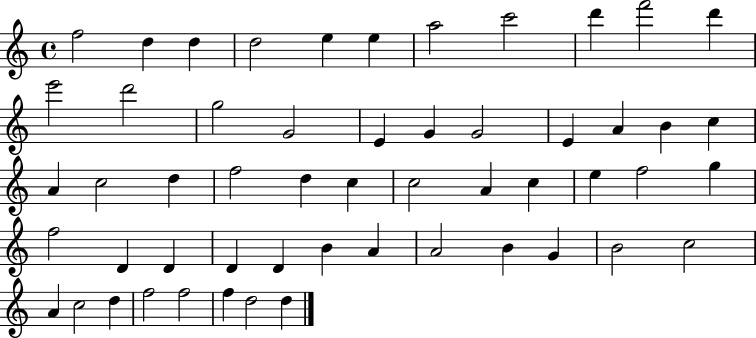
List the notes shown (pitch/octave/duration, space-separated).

F5/h D5/q D5/q D5/h E5/q E5/q A5/h C6/h D6/q F6/h D6/q E6/h D6/h G5/h G4/h E4/q G4/q G4/h E4/q A4/q B4/q C5/q A4/q C5/h D5/q F5/h D5/q C5/q C5/h A4/q C5/q E5/q F5/h G5/q F5/h D4/q D4/q D4/q D4/q B4/q A4/q A4/h B4/q G4/q B4/h C5/h A4/q C5/h D5/q F5/h F5/h F5/q D5/h D5/q